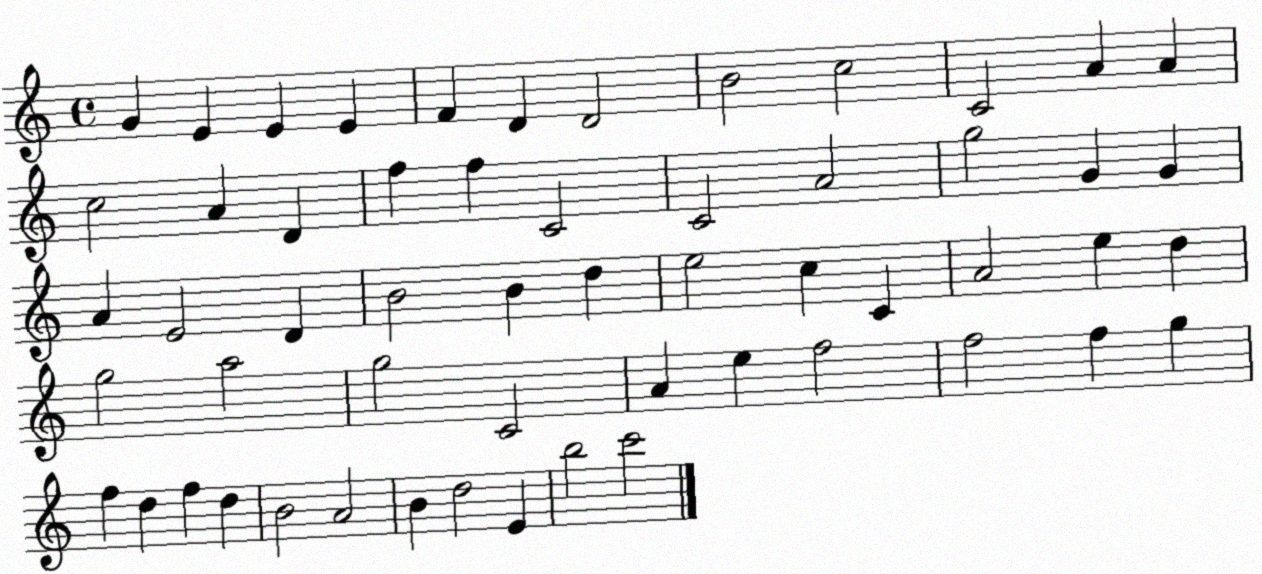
X:1
T:
M:C
L:1/8
K:C
G2 E2 E2 E2 | F2 D2 D4 | B4 c4 | C4 A2 A2 |
c4 A2 D2 | f2 f2 C4 | C4 A4 | g4 G2 G2 |
A2 E4 D2 | B4 B2 d2 | e4 c2 C2 | A4 e2 d2 |
g4 a4 | g4 C4 | A2 e2 f4 | f4 f2 g2 |
f2 d2 f2 d2 | B4 A4 | B2 d4 E2 | b4 c'4 |]